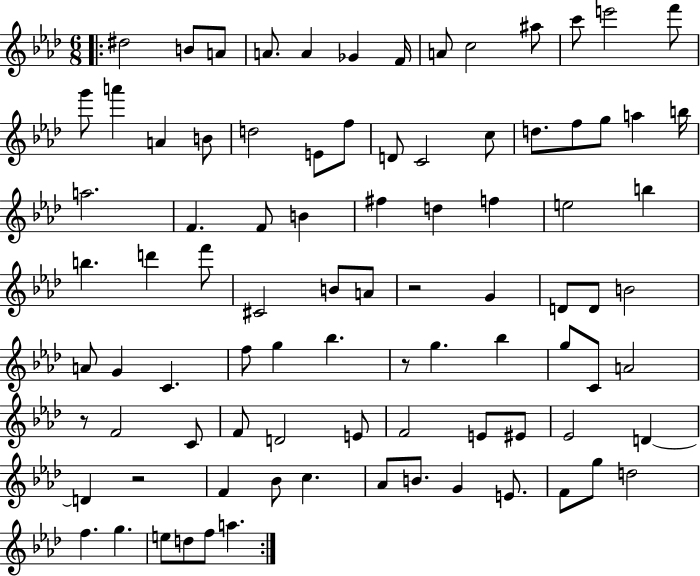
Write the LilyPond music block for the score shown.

{
  \clef treble
  \numericTimeSignature
  \time 6/8
  \key aes \major
  \repeat volta 2 { \bar ".|:" dis''2 b'8 a'8 | a'8. a'4 ges'4 f'16 | a'8 c''2 ais''8 | c'''8 e'''2 f'''8 | \break g'''8 a'''4 a'4 b'8 | d''2 e'8 f''8 | d'8 c'2 c''8 | d''8. f''8 g''8 a''4 b''16 | \break a''2. | f'4. f'8 b'4 | fis''4 d''4 f''4 | e''2 b''4 | \break b''4. d'''4 f'''8 | cis'2 b'8 a'8 | r2 g'4 | d'8 d'8 b'2 | \break a'8 g'4 c'4. | f''8 g''4 bes''4. | r8 g''4. bes''4 | g''8 c'8 a'2 | \break r8 f'2 c'8 | f'8 d'2 e'8 | f'2 e'8 eis'8 | ees'2 d'4~ | \break d'4 r2 | f'4 bes'8 c''4. | aes'8 b'8. g'4 e'8. | f'8 g''8 d''2 | \break f''4. g''4. | e''8 d''8 f''8 a''4. | }
}